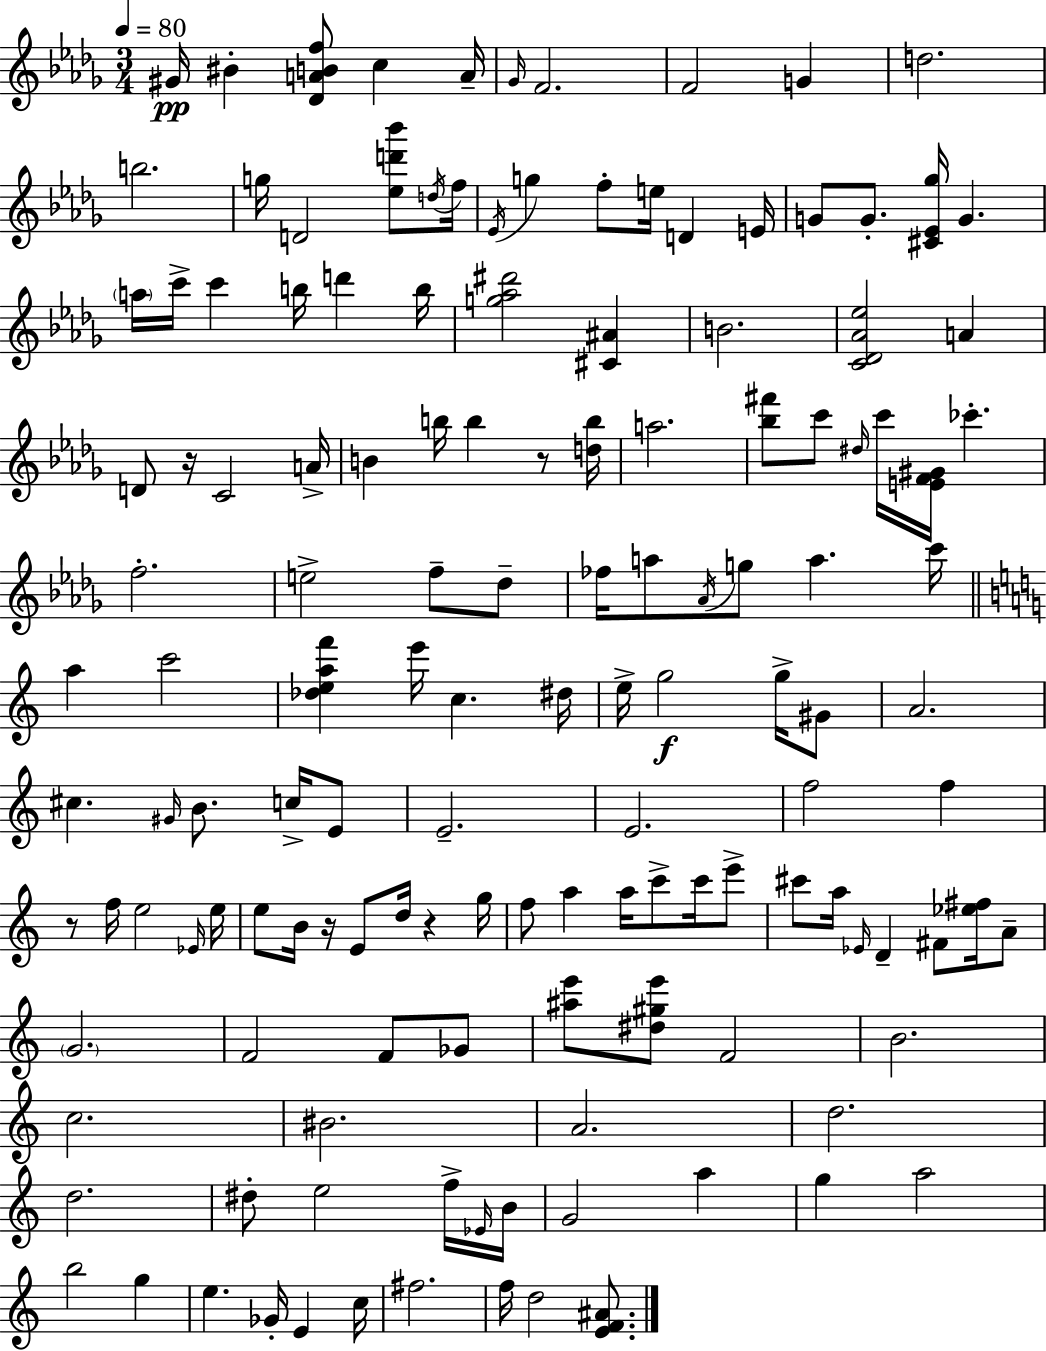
X:1
T:
M:3/4
L:1/8
Q:1/4=80
K:Bbm
!pp!^G/2 .^B2 [D=A=Bf] c2 !tenuto!=A/2 | {G/2} F6 | F4 =G2 | =d6 |
=b6 | =g/2 =D4 [e=d'b'] {/=d/2} f/2 | {/E/2} =g2 .f =e/2 =D2 =E/2 | =G .=G3/2 [^CE_g]/2 =G3 |
=a/2 !accent!c'/2 c'2 =b/2 =d'2 =b/2 | [=ga^d']4 [^C^A]2 | =B6 | [CDAe]4 =A2 |
=D z/2 C4 !accent!=A/2 | =B2 =b/2 =b2 z [=d=b]/2 | =a6 | [b^f'] c' {^d/2} c'/2 [=E=F^G]/2 ._c'3 |
.f6 | !accent!=e4 !tenuto!f !tenuto!d | _f/2 =a {/_A/2} =g =a3 c'/2 ||
K:C
a2 c'4 | [_deaf']2 e'/2 c3 ^d/2 | !accent!e/2 !f!g4 !accent!g/2 ^G | A6 |
^c3 {^G/2} B3/2 !accent!=c/2 E | !tenuto!E6 | E6 | f4 f2 |
z f/2 e4 {_E/2} =e/2 | e B/2 z/2 E d/2 z2 g/2 | f a2 a/2 !accent!c' c'/2 !accent!e' | ^c' a/2 {_E/2} !tenuto!D2 ^F [_e^f]/2 !tenuto!A |
G6 | F4 F _G | [^ae'] [^d^ge'] F4 | B6 |
c6 | ^B6 | A6 | d6 |
d6 | .^d e4 !accent!f/2 {_E/2} B/2 | G4 a2 | g2 a4 |
b4 g2 | e3 ._G/2 E2 c/2 | ^f6 | f/2 d4 [EF^A]3/2 |]